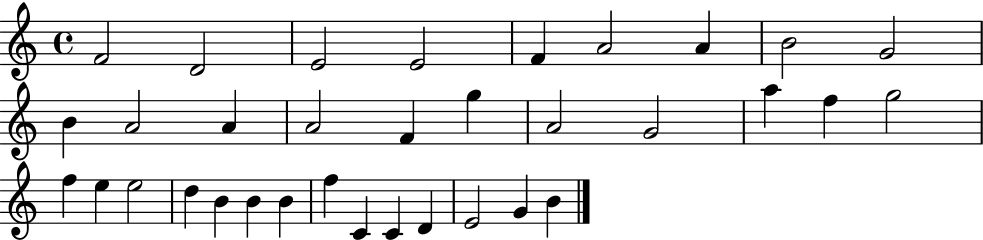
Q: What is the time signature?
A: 4/4